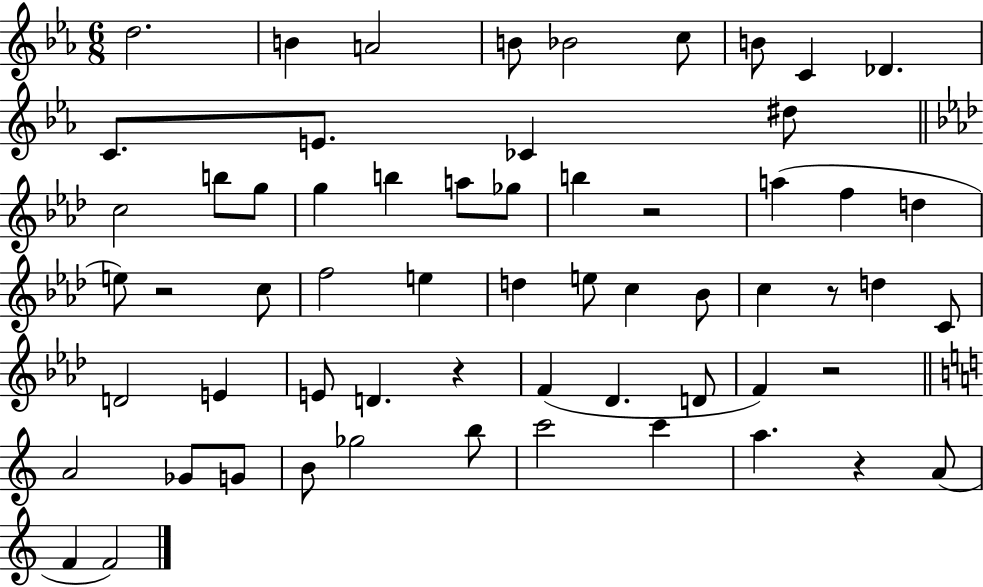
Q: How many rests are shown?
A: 6